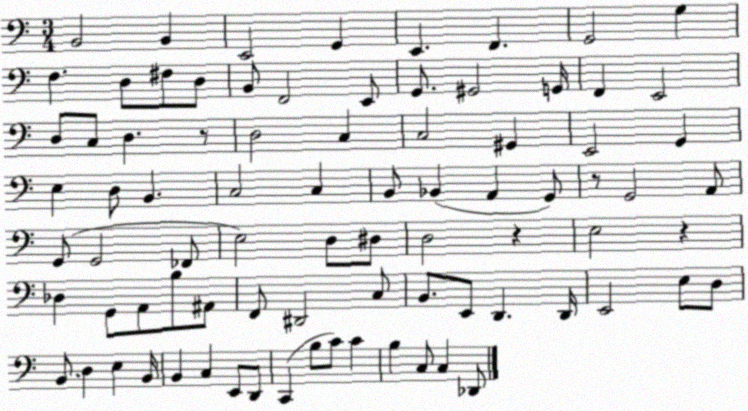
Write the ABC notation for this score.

X:1
T:
M:3/4
L:1/8
K:C clef=bass
B,,4 B,,2 | E,,4 G,,2 | E,,3 F,,3 | G,,4 G,2 |
F,3 D, ^F, D, | B,, F,,4 E,, | G,,3/2 ^G,,4 =G,,/2 | F,,2 E,,4 |
D, C, D,3 z | D,4 C,2 | C,4 ^G,,2 | E,,4 G,,2 |
E,2 D, B,,3 | C,4 C,2 | B,, (_B,,2 A,,2 G,,) | z G,,4 A,, |
(G,, G,,4 _F,, | E,4) D, ^D, | D,4 z2 | E,4 z2 |
_D,2 G,, A,, B, ^A,, | F,, ^D,,4 C, | B,,3/2 E,, D,,3 D,,/2 | E,,4 E, D, |
B,,3/2 D,2 E,2 B,,/2 | B,,2 C,2 E,, D,, | (C,,2 B, C) C2 | B,2 C, C,2 _D,, |]